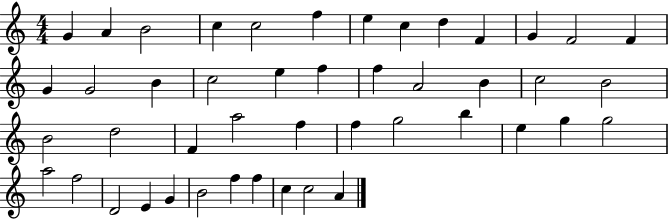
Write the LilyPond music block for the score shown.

{
  \clef treble
  \numericTimeSignature
  \time 4/4
  \key c \major
  g'4 a'4 b'2 | c''4 c''2 f''4 | e''4 c''4 d''4 f'4 | g'4 f'2 f'4 | \break g'4 g'2 b'4 | c''2 e''4 f''4 | f''4 a'2 b'4 | c''2 b'2 | \break b'2 d''2 | f'4 a''2 f''4 | f''4 g''2 b''4 | e''4 g''4 g''2 | \break a''2 f''2 | d'2 e'4 g'4 | b'2 f''4 f''4 | c''4 c''2 a'4 | \break \bar "|."
}